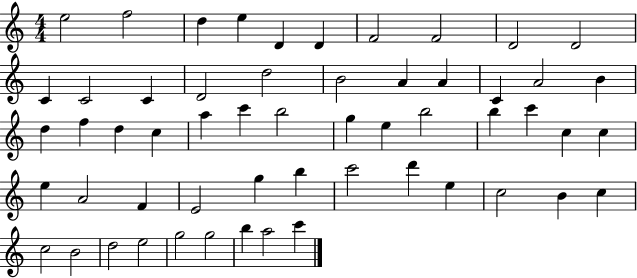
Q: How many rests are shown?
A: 0